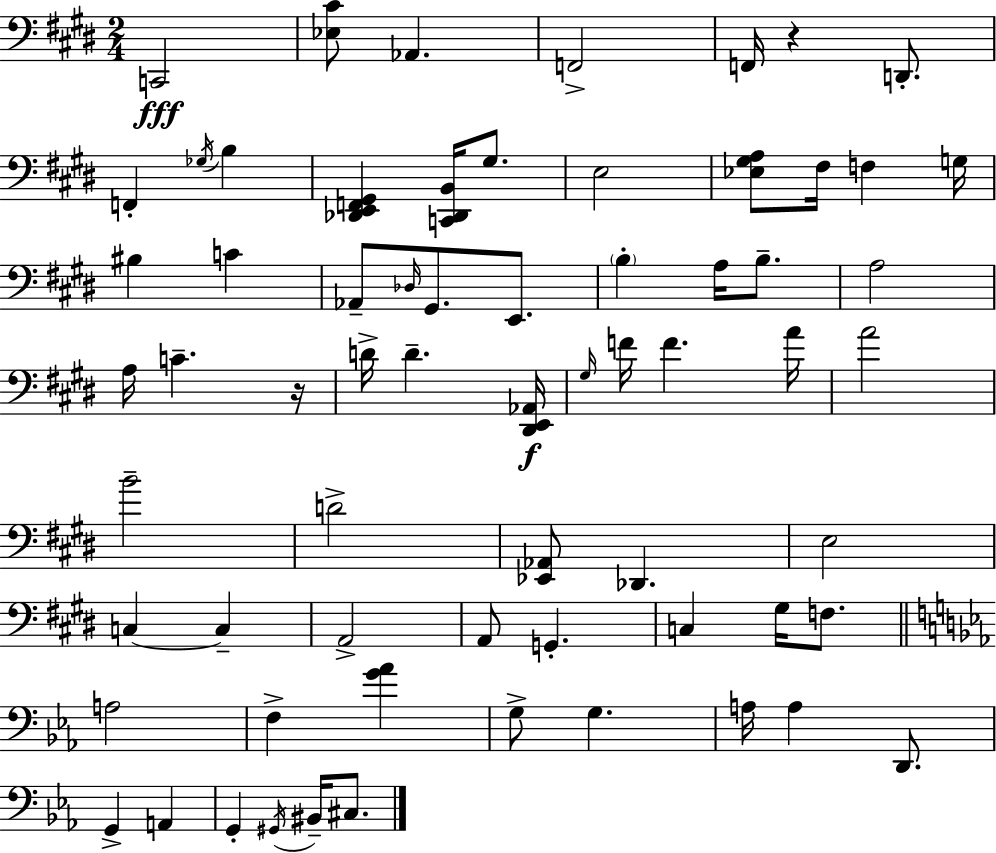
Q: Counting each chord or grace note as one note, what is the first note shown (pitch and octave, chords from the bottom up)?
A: C2